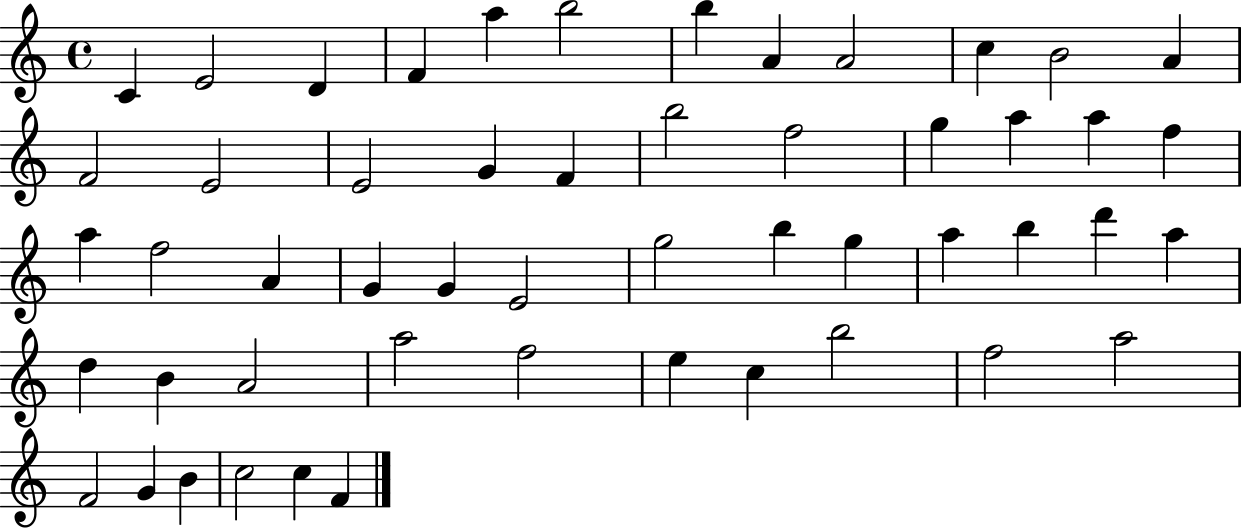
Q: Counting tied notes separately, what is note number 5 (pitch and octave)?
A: A5